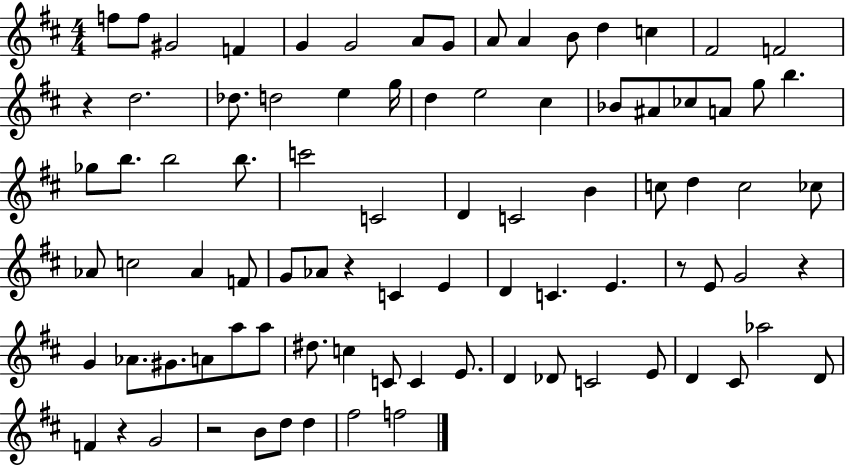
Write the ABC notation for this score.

X:1
T:
M:4/4
L:1/8
K:D
=f =f ^G4 =F2 | G2 G4 A G | A A2 B d2 =c2 | F4 =F4 |
z2 d6 | _d3/2 =d4 e2 g/2 | d2 e4 c2 | _B ^A _c =A g =b3 |
_g b3/2 b4 b3/2 | =c'4 =C4 | D2 =C4 B2 | =c d2 =c4 _c |
_A =c4 _A2 =F | G _A z2 =C2 E2 | D2 =C3 E3 | z E G4 z2 |
G2 _A3/2 ^G3/2 =A =a =a | ^d3/2 =c2 =C =C2 E3/2 | D2 _D =C4 E | D2 C _a4 D |
=F2 z2 G4 | z4 B d d2 | f4 =f4 |]